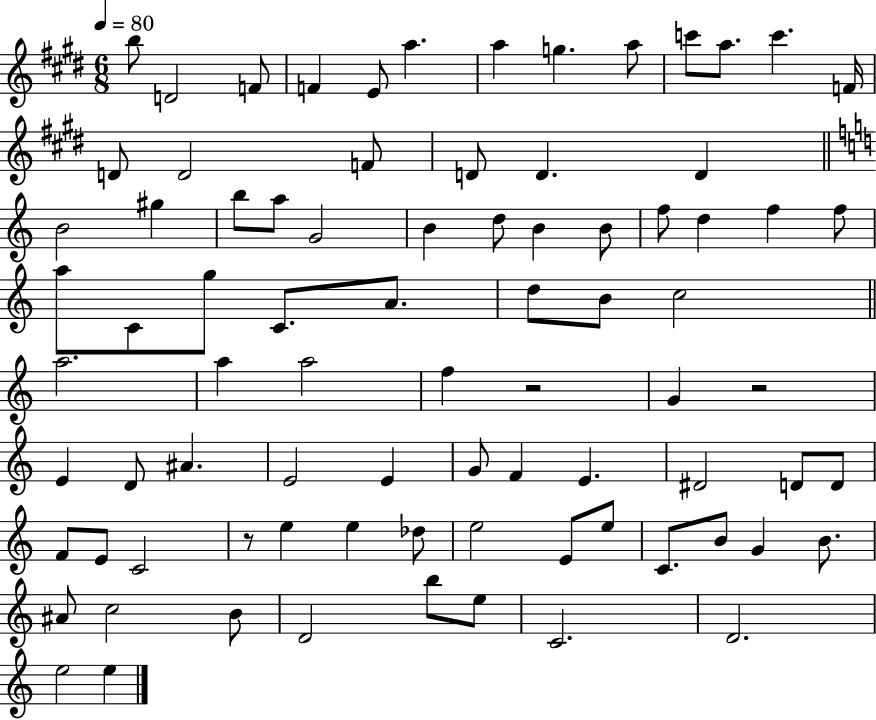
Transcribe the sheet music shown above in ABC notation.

X:1
T:
M:6/8
L:1/8
Q:1/4=80
K:E
b =D4 =F | =F2 E a3 | a2 =g3 a | =c' a3/2 =c'3 =F/2 |
=D =D4 =F | =D =D3 =D2 ||
K:C
B4 ^g2 | b a G4 | B2 d B2 B | f d2 f2 f |
a C g C3/2 A3/2 | d B c4 ||
K:C
a6 | a2 a4 | f2 z4 | G2 z4 |
E2 D ^A3 | E4 E2 | G F2 E3 | ^D4 =D =D |
F E C4 | z e2 e2 _d | e4 E e | C3/2 B G2 B3/2 |
^A c4 B | D4 b e | C6 | D6 |
e4 e2 |]